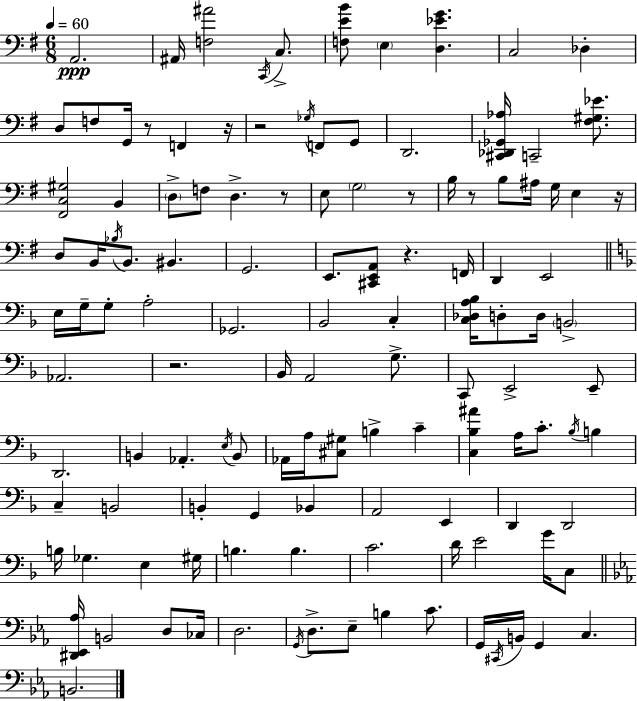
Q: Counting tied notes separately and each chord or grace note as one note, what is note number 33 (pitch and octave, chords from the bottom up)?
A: E3